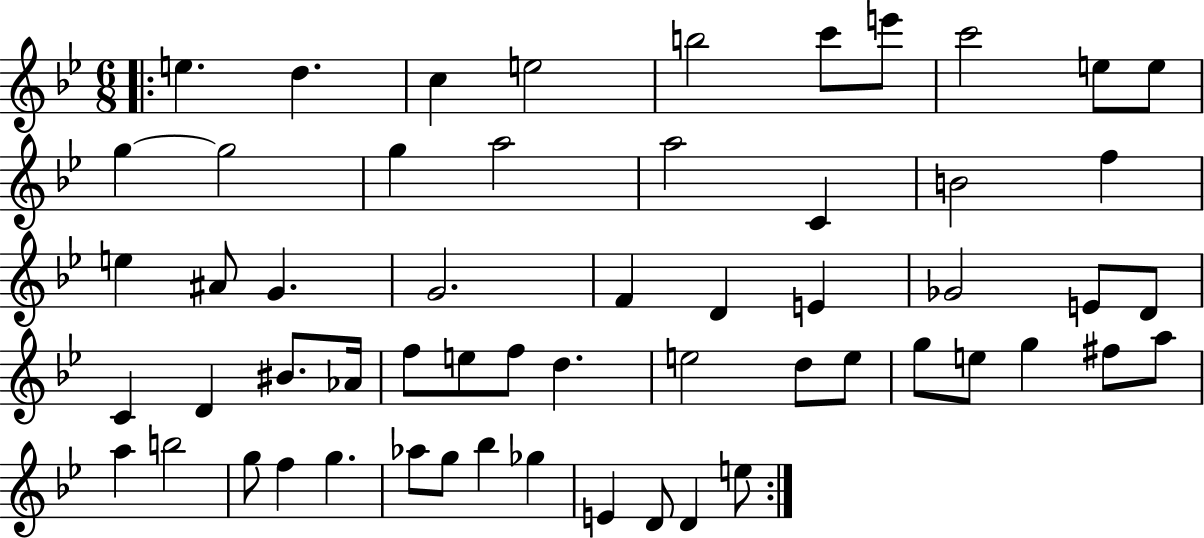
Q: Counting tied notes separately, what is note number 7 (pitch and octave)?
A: E6